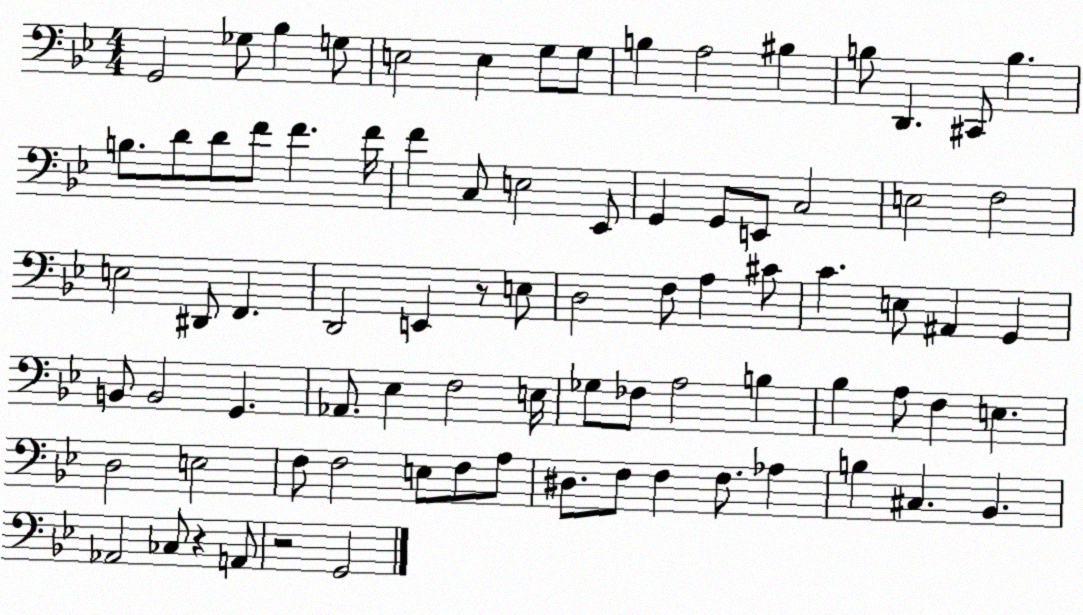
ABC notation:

X:1
T:
M:4/4
L:1/8
K:Bb clef=bass
G,,4 _G, B,2 =G, | =E,4 =E,2 G, G, | =B,2 A,4 ^B,2 | =B, D,,3 ^C,, =B,3 |
=B,3/2 D D F F3 F/2 | F2 C, =E,4 _E,, | G,,2 G,, =E,, C,4 | =E,4 F,4 |
=E,4 ^D,, F,,3 | D,,4 =E,,2 z =E, | D,4 F, A,2 ^C | C3 =E, ^A,,2 G,,2 |
=B,, =B,,4 G,,3 | _A,,3/2 E,2 F,4 =E,/2 | _G, _F, A,4 =B,2 | B,2 A, F,2 =E,3 |
D,4 =E,4 | F, F,4 =E, F, A, | ^D,3/2 F, F,2 F,3/2 _A,2 | =B,2 ^C,3 _B,,3 |
_A,,4 _C, z2 =A,, | z4 G,,4 |]